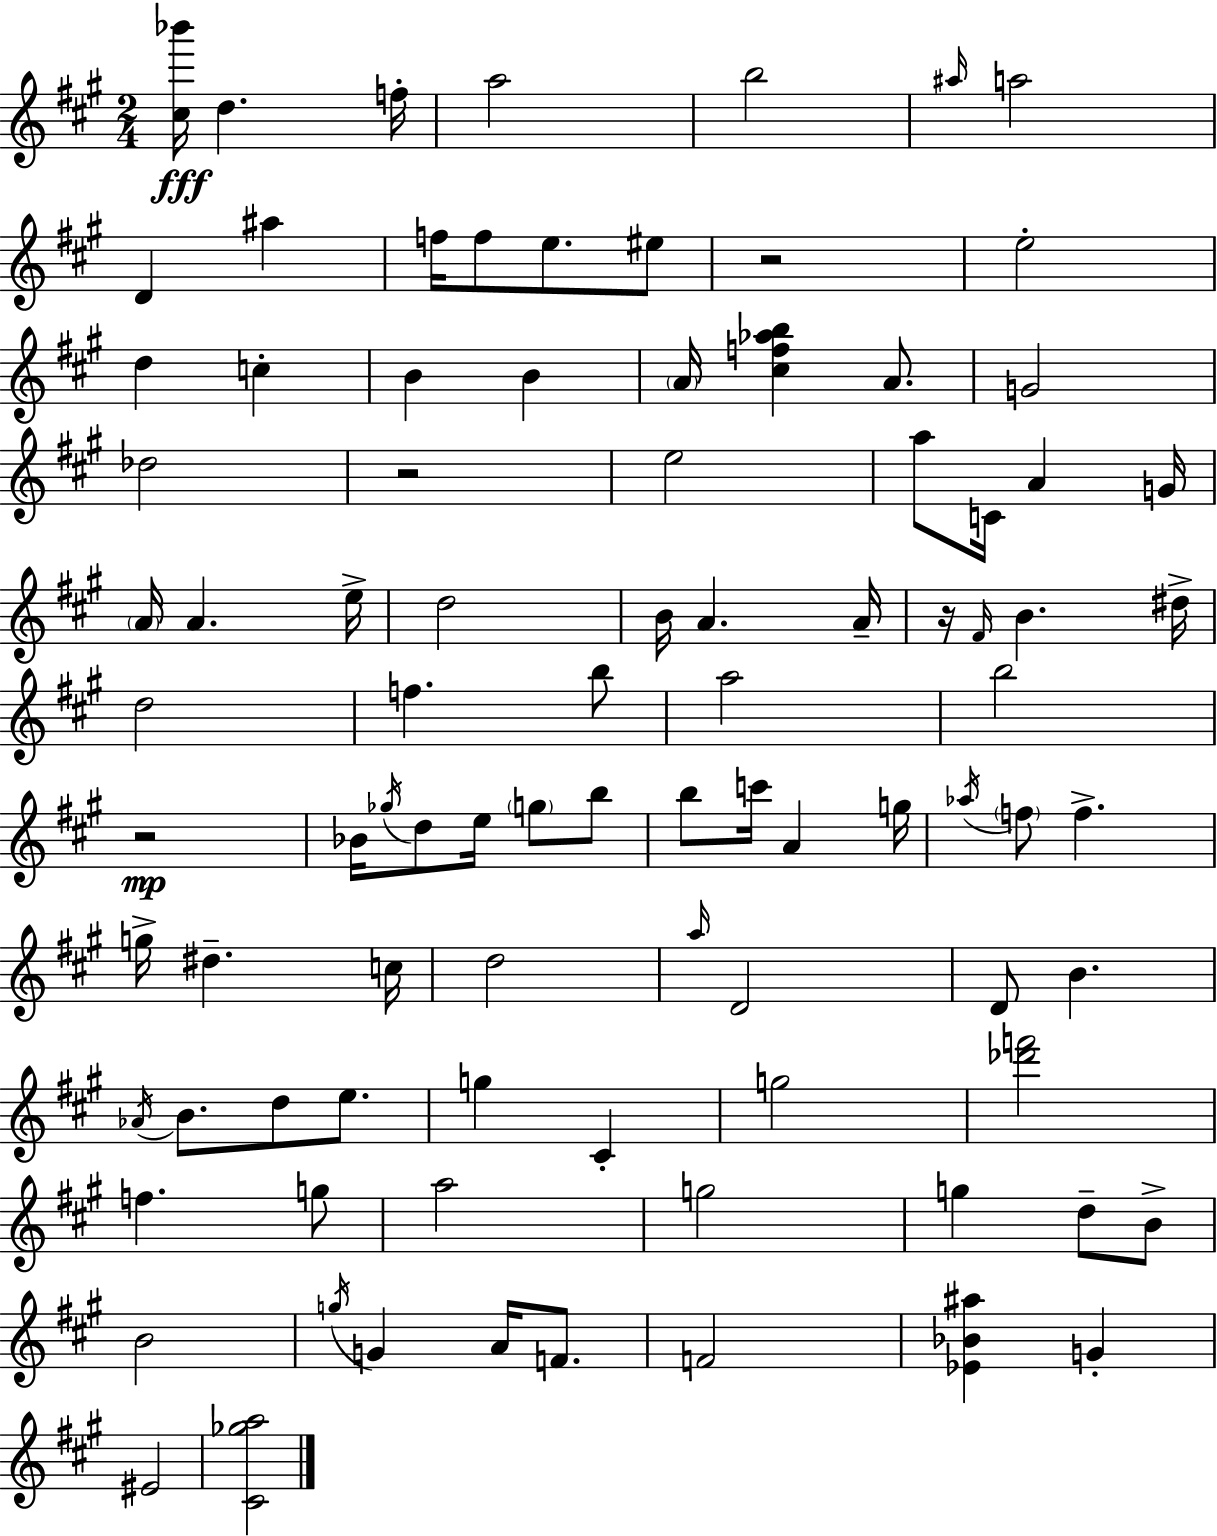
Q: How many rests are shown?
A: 4